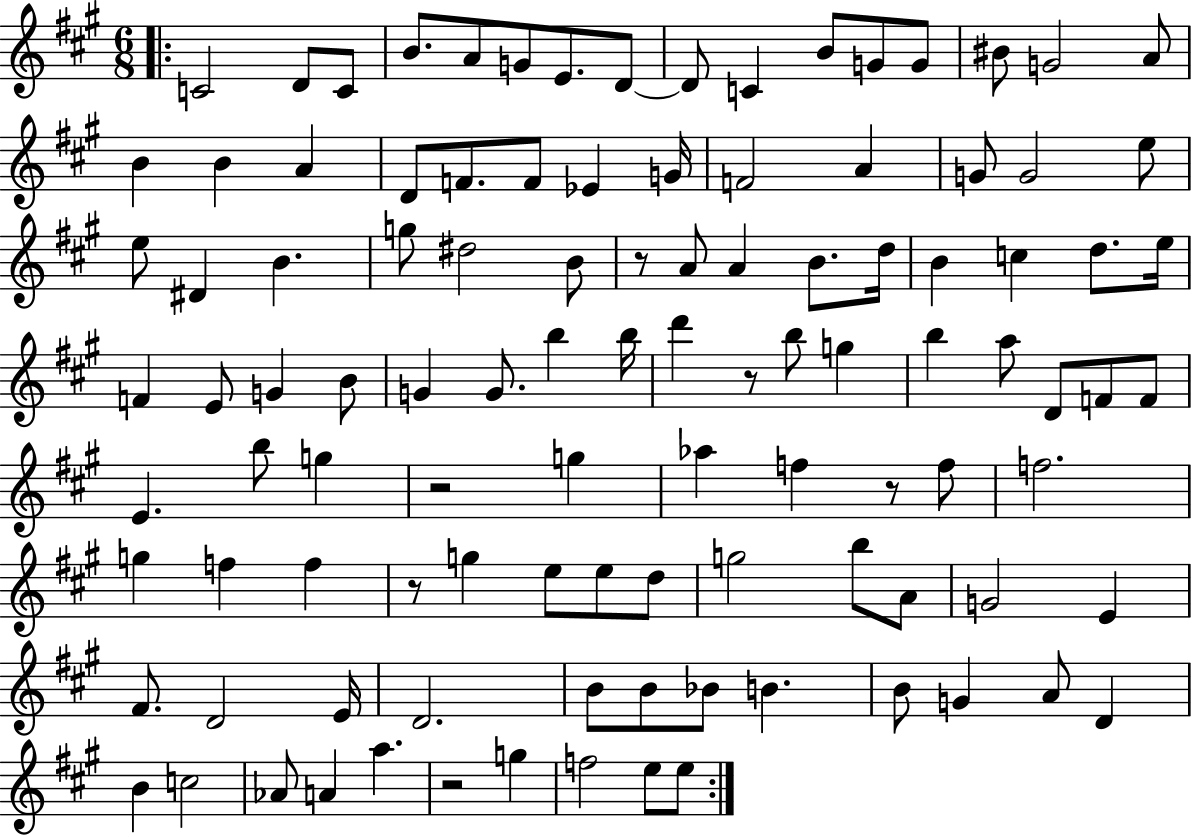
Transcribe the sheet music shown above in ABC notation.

X:1
T:
M:6/8
L:1/8
K:A
|: =C4 D =C | B3/2 A =G E3/2 D- | D =C2 B =G =G | ^B =G4 A |
B2 B2 A2 | D =F3/2 =F _E2 =G/2 | =F4 A2 | =G =G4 e |
e ^D2 B3 | =g ^d4 B | z A A2 B3/2 d/2 | B2 =c2 d3/2 e/2 |
=F2 E =G2 B | =G2 =G3/2 b2 b/2 | d'2 z b =g2 | b2 a D =F =F |
E3 b =g2 | z4 =g2 | _a2 =f2 z =f | =f6 |
=g2 =f2 =f2 | z =g2 e e d | =g4 b A | =G4 E2 |
F3/2 D4 E/2 | D6 | B B _B =B3 | B =G2 A D2 |
B2 =c4 | _A =A2 =a3 | z4 =g2 | =f4 e e :|